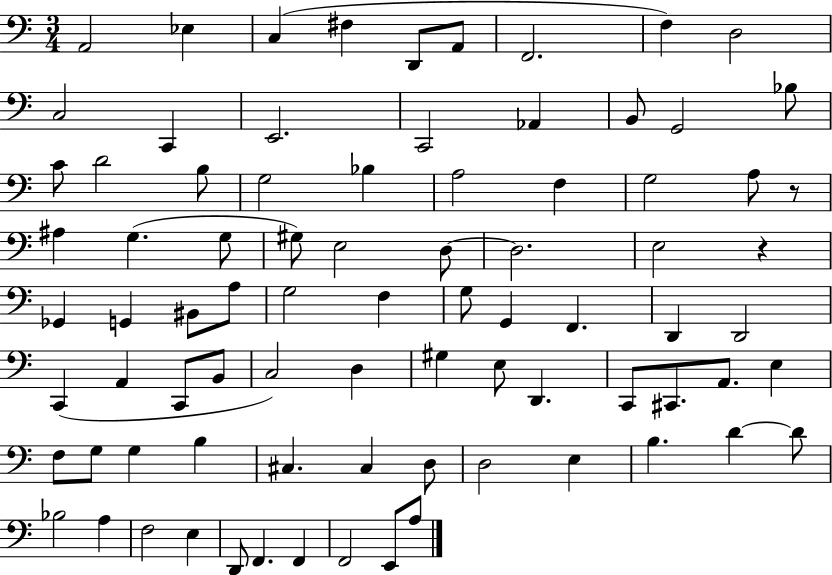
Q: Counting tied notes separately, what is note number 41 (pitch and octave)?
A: G3